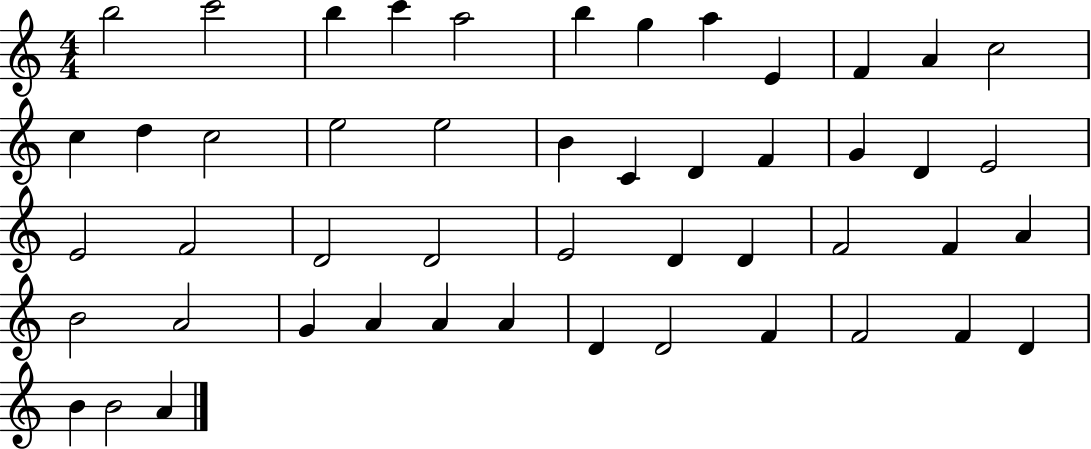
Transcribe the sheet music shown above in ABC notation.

X:1
T:
M:4/4
L:1/8
K:C
b4 c'4 | b2 c'2 a4 | b2 g2 a2 E2 | F2 A2 c4 |
c2 d2 c4 | e4 e4 | B2 C2 D2 F2 | G2 D2 E4 |
E4 F4 | D4 D4 | E4 D2 D2 | F4 F2 A2 |
B4 A4 | G2 A2 A2 A2 | D2 D4 F2 | F4 F2 D2 |
B2 B4 A2 |]